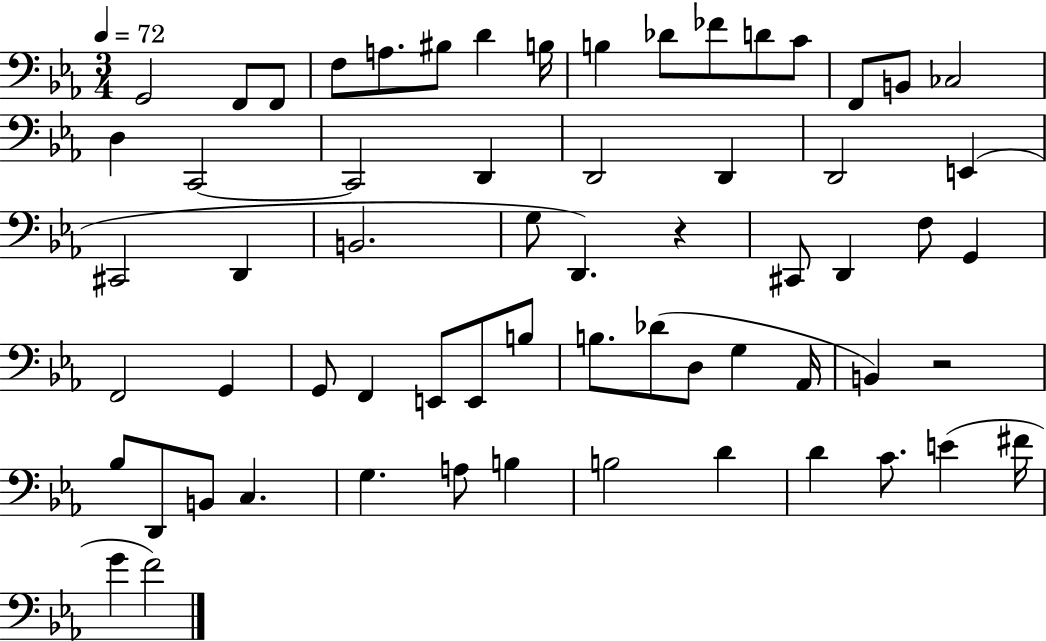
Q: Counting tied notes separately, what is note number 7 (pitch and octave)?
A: D4